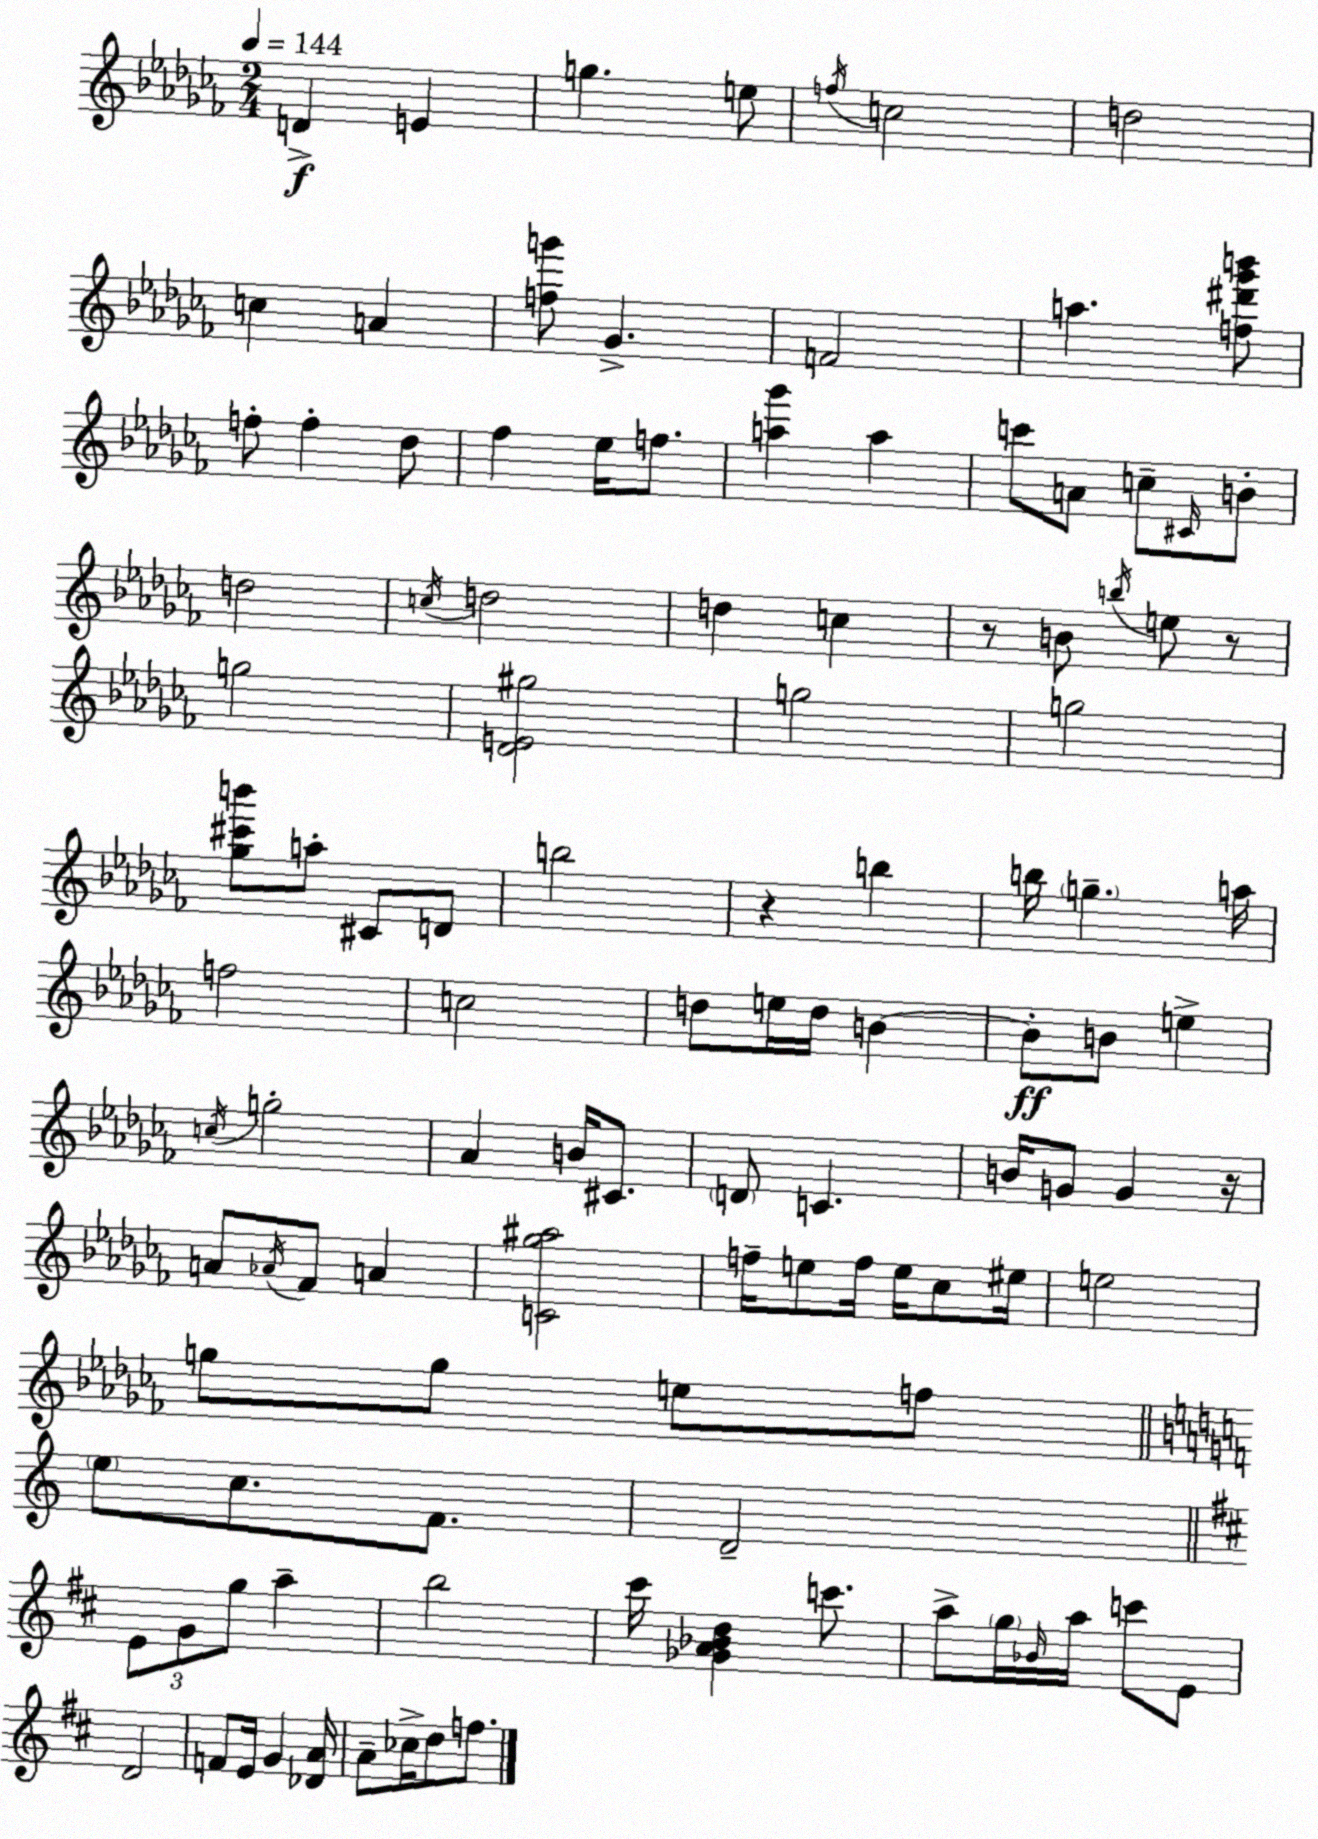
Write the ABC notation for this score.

X:1
T:
M:2/4
L:1/8
Q:1/4=144
K:Abm
!f!!accent!=D2 =E2 | =g3 =e | {/=f/2} =c4 | =d4 |
=c2 =A2 | [=f=g'] !accent!_G3 | =F4 | =a3 [=f^d'g'=b'] |
.=f .=f2 d | f2 e/2 =f3/2 | [=ag']2 =a2 | =c' =A !tenuto!=c {^C/2} .=B |
=d4 | {/=c/2} =d4 | =d2 =c2 | z =B {/=b/2} =e z |
=g4 | [D=E^g]4 | =g4 | =g4 |
[g^c'=b'] .=a ^C =D | =b4 | z2 =b2 | =b/2 !tenuto!=g3 =a/2 |
=f4 | =c4 | =d =e/2 =d/2 =B2- | !ff!.=B =B !accent!=e2 |
{/=c/2} .=g4 | A2 =B/2 ^C3/2 | =D =C3 | =B/2 =G =G2 z/2 |
=A {/_A/2} F =A2 | [=Cg^a]4 | !tenuto!=f/2 =e =f/2 =e/2 c ^e/2 | =e4 |
=g =g =e =f ||
K:C
e c3/2 F3/2 | !tenuto!D4 ||
K:D
(3E G g !tenuto!a2 | b4 | c'/2 [_GA_Bd]2 =c'3/2 | !accent!a g/2 {_B/2} a/2 =c' E |
D4 | =F E/2 G2 [_DA]/2 | !tenuto!A !accent!_c/2 d =f3/2 |]